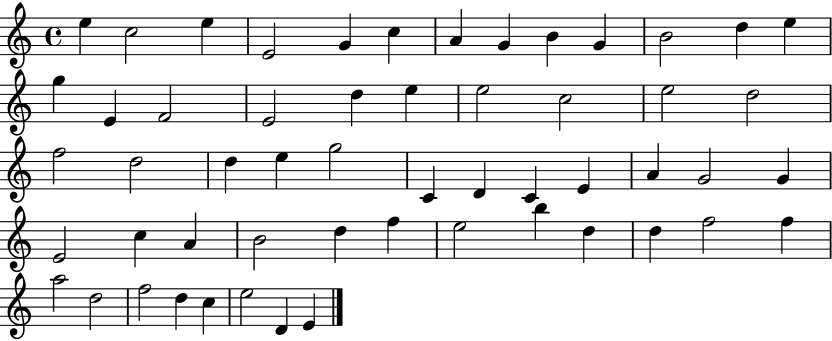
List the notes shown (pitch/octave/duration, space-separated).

E5/q C5/h E5/q E4/h G4/q C5/q A4/q G4/q B4/q G4/q B4/h D5/q E5/q G5/q E4/q F4/h E4/h D5/q E5/q E5/h C5/h E5/h D5/h F5/h D5/h D5/q E5/q G5/h C4/q D4/q C4/q E4/q A4/q G4/h G4/q E4/h C5/q A4/q B4/h D5/q F5/q E5/h B5/q D5/q D5/q F5/h F5/q A5/h D5/h F5/h D5/q C5/q E5/h D4/q E4/q